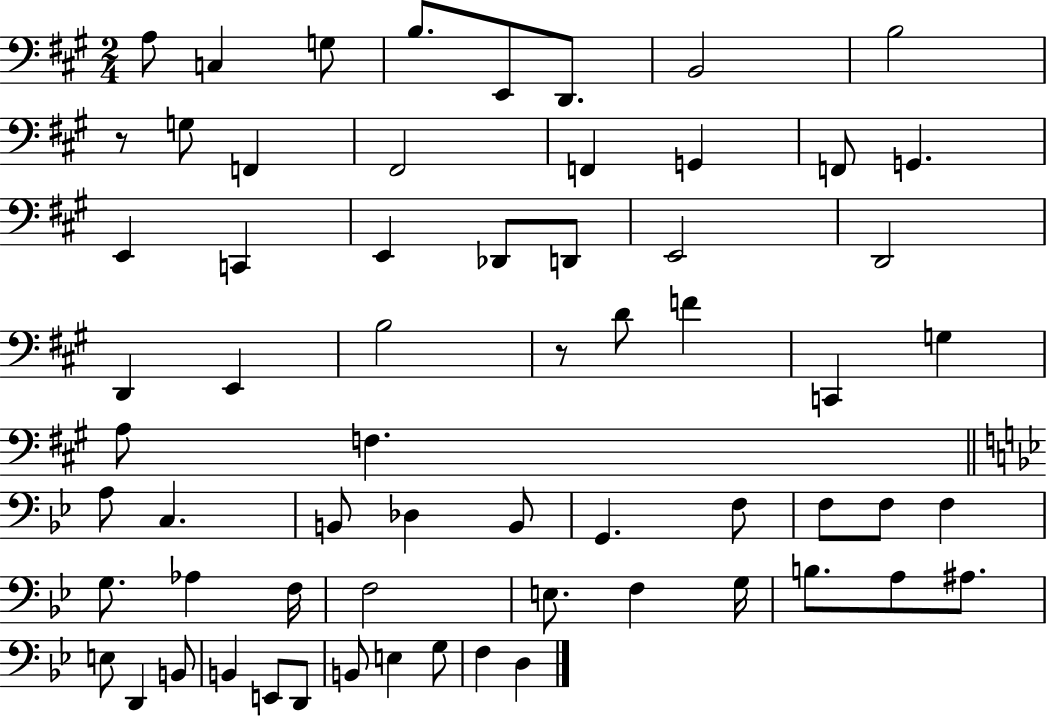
X:1
T:
M:2/4
L:1/8
K:A clef=bass
A, =C,2 =G, | B,3/2 E,, D,,3/2 | B,,4 | B,4 |
z =G, =F,,2 | F,,4 | =F,,2 =G,,2 | =F,, =G,,3 |
E,,2 =C,,2 | E,,2 _D,, =D,, | E,,4 | D,,4 |
D,,2 E,,2 | B,4 | z D =F2 | =C,,2 =G,2 |
A, =F,3 ||
K:Bb clef=bass
A, C,3 | =B,, _D,2 =B,, | G,,3 F, | F, F, F,2 |
G,3/2 _A,2 F,/2 | F,4 | =E,3/2 F,2 G,/2 | =B,3/2 A, ^A,3/2 |
=E, D,,2 =B,, | =B,,2 =E,, D,, | =B,, =E,2 G, | F,2 D,2 |]